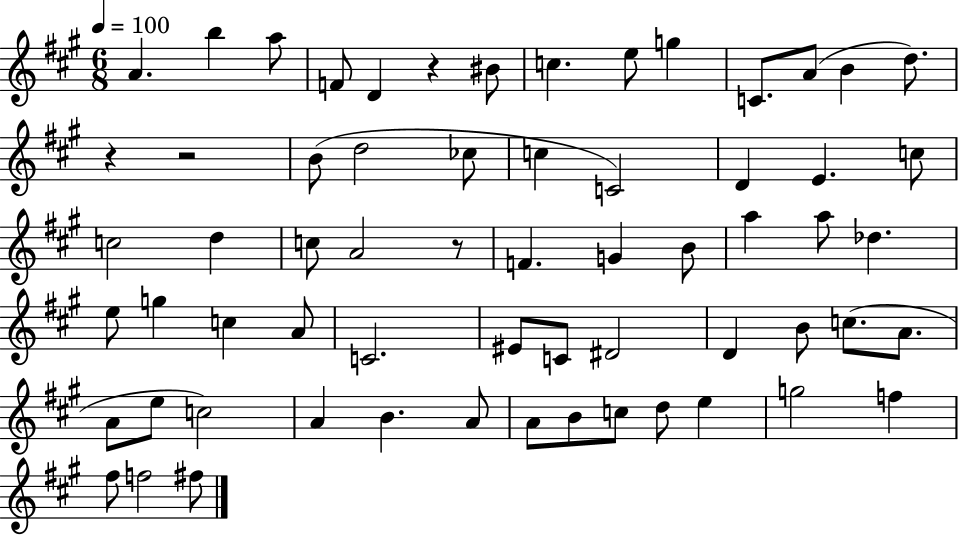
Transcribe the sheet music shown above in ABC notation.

X:1
T:
M:6/8
L:1/8
Q:1/4=100
K:A
A3 b2 a | =F D2 z2 ^B | =c3 e =g2 | =C3/2 (A B2 d3/2) |
z2 z4 | (B d4 _c | =c2 =C4) | D2 E3 =c |
=c4 d2 | =c A4 z | =F3 =G2 B | a2 a _d3 |
e =g2 =c2 A | =C6 | ^E =C ^D4 | D2 B (=c3/2 A3/2 |
A e =c4) | A2 B3 A | A B =c d e2 | =g4 =f2 |
f =f4 ^f |]